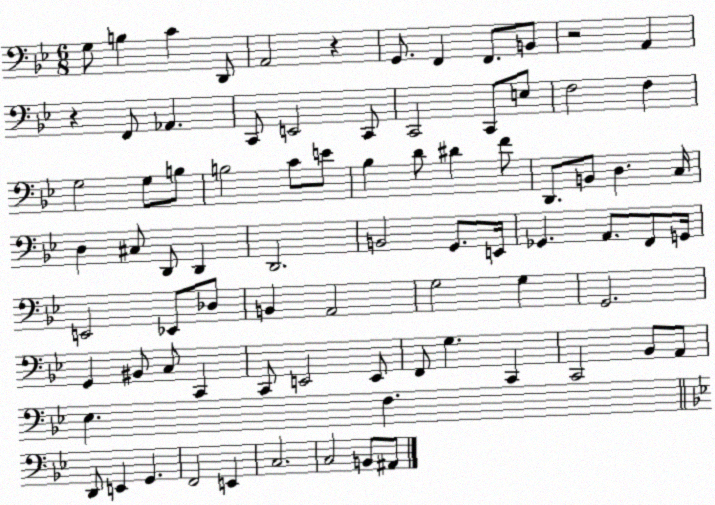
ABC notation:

X:1
T:
M:6/8
L:1/8
K:Bb clef=bass
G, =B,2 C2 D,, | A,,4 z2 | G,,3/2 F,,2 F,,3/2 =B,, | z4 A,,2 |
z2 F,, _A,,3 | C,, =E,,4 C,, | C,,4 C,, =E, | F,4 F,2 |
G,4 G, =B, | =B,4 C =E | B,2 D ^D2 F | D,,3/2 =B,, D,3 C,/2 |
D,2 ^C, D,, D,,2 | D,,6 | =B,,4 G,,3/2 =E,,/2 | _G,,3 A,,3/2 F,, =G,,/2 |
=E,,4 _E,, _D, | =B,,2 A,,4 | G,4 G,2 | G,,6 |
G,,2 ^B,, C, C,,2 | C,, =E,,4 =E,, | F,, G,3 C,,2 | C,,4 B,, A,, |
E,3 F,3 ||
K:Bb clef=bass
D,, =E,,2 G,,3 | F,,4 =E,,2 | C,6 | C,4 =B,, ^A,, |]